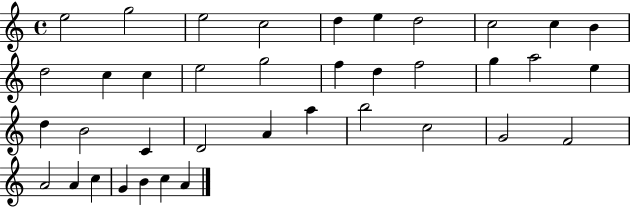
{
  \clef treble
  \time 4/4
  \defaultTimeSignature
  \key c \major
  e''2 g''2 | e''2 c''2 | d''4 e''4 d''2 | c''2 c''4 b'4 | \break d''2 c''4 c''4 | e''2 g''2 | f''4 d''4 f''2 | g''4 a''2 e''4 | \break d''4 b'2 c'4 | d'2 a'4 a''4 | b''2 c''2 | g'2 f'2 | \break a'2 a'4 c''4 | g'4 b'4 c''4 a'4 | \bar "|."
}